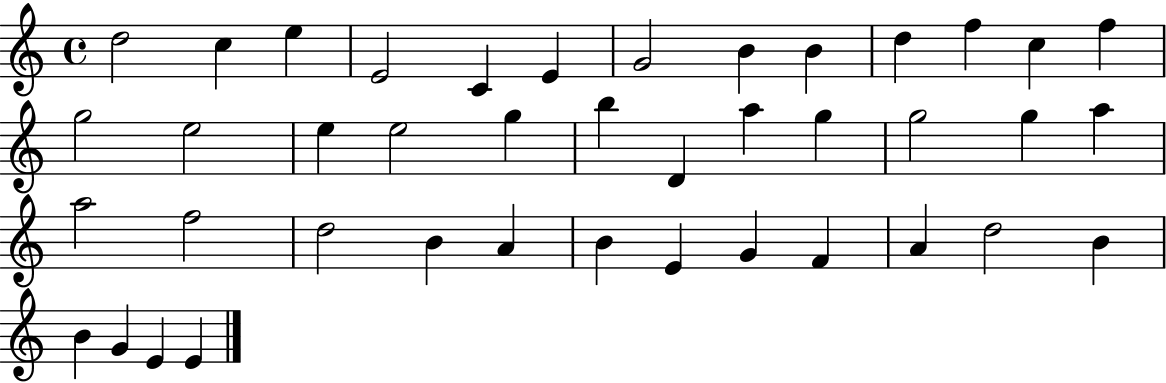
D5/h C5/q E5/q E4/h C4/q E4/q G4/h B4/q B4/q D5/q F5/q C5/q F5/q G5/h E5/h E5/q E5/h G5/q B5/q D4/q A5/q G5/q G5/h G5/q A5/q A5/h F5/h D5/h B4/q A4/q B4/q E4/q G4/q F4/q A4/q D5/h B4/q B4/q G4/q E4/q E4/q